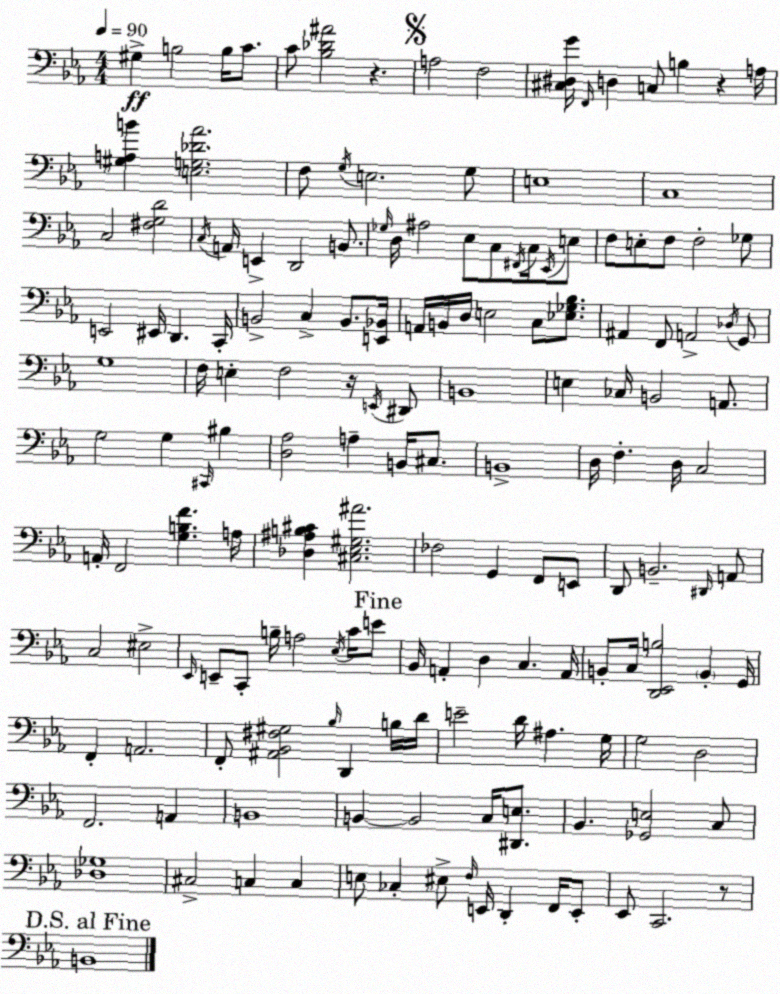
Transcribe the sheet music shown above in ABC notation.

X:1
T:
M:4/4
L:1/8
Q:1/4=90
K:Cm clef=bass
!ff!!accent!^G,2 =B,4 =B,/2 C3/2 | C [B,_D^A]4 z3 !segno!| =A,4 F,4 | [^C,^D,G]/2 {F,,/2} =D,2 =C, =B,2 z2 =A,/2 |
[^G,=A,=B]2 [=E,=G,_D_A]6 | F, {/G,/2} =E,6 G, | =E,8 | C,8 |
C,4 [^F,G,D]4 | {/C,/2} =A,,/2 !accent!=E,,2 D,,4 =B,,3/2 | {_G,/2} D,/2 ^A,4 E, C, {/^F,,/2} C,/2 {/E,,/2} =E, | F, .=E, F, .F,4 _G, |
=E,,4 ^E,,/2 D,,3 .C,,/2 | !accent!=B,,4 !accent!C,2 =B,,3/2 [=E,,_B,,]/2 | =A,,/2 =B,,/2 D,/2 =E,4 C, [_E,_G,_B,]3/2 | ^A,,2 F,, !accent!=A,,4 {/_D,/2} G,, |
G,8 | F,/2 .=E,2 F,4 z/2 {/=E,,/2} ^D,, | =B,,8 | =E,2 _C,/2 =B,,4 =A,,3/2 |
G,4 G,2 {^C,,/2} ^B,2 | [D,A,]4 !tenuto!=A,2 =B,,/2 ^C,3/2 | !accent!=B,,8 | D,/2 .F,3 D,/2 C,4 |
.=A,,/2 F,,4 [G,=B,F]3 =A,/2 | [_D,^A,=B,^C]2 [^C,E,^G,^A]6 | _F,4 G,,2 =F,, =E,, | D,, !tenuto!=B,,6 {^D,,/2} =A,, |
C,4 !accent!^E,4 | {E,,/2} !tenuto!=E,, .C,, !tenuto!=B,/2 =A,4 {/_E,/2} C/2 =E "^Fine"| B,,/2 .=A,,2 D,2 C,3 =A,,/2 | .=B,, C,/2 [D,,E,,=B,]4 .=B,,2 G,,/2 |
.F,,2 =A,,6 | .F,, [^A,,B,,^F,^G,]4 {B,/2} D,,2 =B,/2 D/2 | !tenuto!=E4 D/2 ^A,3 G,/2 | G,4 D,4 |
F,,6 =A,,2 | =B,,8 | =B,,2- =B,,4 C,/2 [^D,,=E,]3/2 | B,,3 [_G,,=E,]4 C, |
[_D,_G,]8 | !accent!^C,4 =C,2 =C,2 | =E, ._C,2 !accent!^E, {F,/2} =E,,/2 .D,,2 F,,/2 .=E,, | E,, C,,6 z |
=B,,8 "^D.S. al Fine"|]